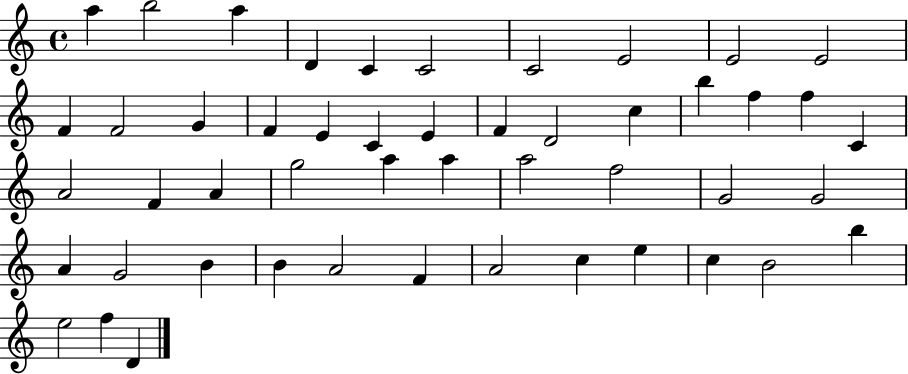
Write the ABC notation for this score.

X:1
T:
M:C
L:1/8
K:C
a2 b4 a2 | D2 C2 C4 | C4 E4 | E4 E4 |
F2 F4 G2 | F2 E2 C2 E2 | F2 D4 c2 | b2 f2 f2 C2 |
A4 F2 A2 | g4 a2 a2 | a4 f4 | G4 G4 |
A2 G4 B2 | B2 A4 F2 | A4 c2 e2 | c2 B4 b2 |
e4 f2 D2 |]